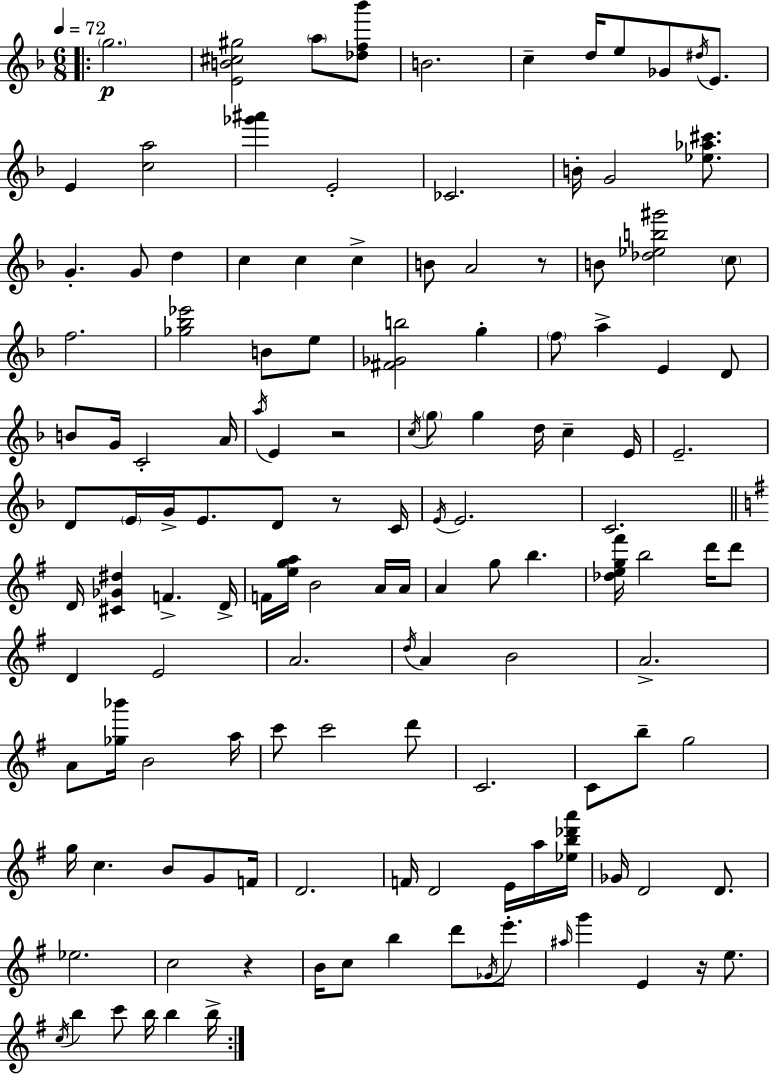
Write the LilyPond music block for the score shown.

{
  \clef treble
  \numericTimeSignature
  \time 6/8
  \key d \minor
  \tempo 4 = 72
  \repeat volta 2 { \bar ".|:" \parenthesize g''2.\p | <e' b' cis'' gis''>2 \parenthesize a''8 <des'' f'' bes'''>8 | b'2. | c''4-- d''16 e''8 ges'8 \acciaccatura { dis''16 } e'8. | \break e'4 <c'' a''>2 | <ges''' ais'''>4 e'2-. | ces'2. | b'16-. g'2 <ees'' aes'' cis'''>8. | \break g'4.-. g'8 d''4 | c''4 c''4 c''4-> | b'8 a'2 r8 | b'8 <des'' ees'' b'' gis'''>2 \parenthesize c''8 | \break f''2. | <ges'' bes'' ees'''>2 b'8 e''8 | <fis' ges' b''>2 g''4-. | \parenthesize f''8 a''4-> e'4 d'8 | \break b'8 g'16 c'2-. a'16 | \acciaccatura { a''16 } e'4 r2 | \acciaccatura { c''16 } \parenthesize g''8 g''4 d''16 c''4-- e'16 | e'2.-- | \break d'8 \parenthesize e'16 g'16-> e'8. d'8 r8 c'16 | \acciaccatura { e'16 } e'2. | c'2. | \bar "||" \break \key g \major d'16 <cis' ges' dis''>4 f'4.-> d'16-> | f'16 <e'' g'' a''>16 b'2 a'16 a'16 | a'4 g''8 b''4. | <des'' e'' g'' fis'''>16 b''2 d'''16 d'''8 | \break d'4 e'2 | a'2. | \acciaccatura { d''16 } a'4 b'2 | a'2.-> | \break a'8 <ges'' bes'''>16 b'2 a''16 | c'''8 c'''2 d'''8 | c'2. | c'8 b''8-- g''2 | \break g''16 c''4. b'8 g'8 f'16 | d'2. | f'16 d'2 e'16 a''16 <ees'' b'' des''' a'''>16 | ges'16 d'2 d'8. | \break ees''2. | c''2 r4 | b'16 c''8 b''4 d'''8 \acciaccatura { ges'16 } e'''8.-. | \grace { ais''16 } g'''4 e'4 r16 e''8. | \break \acciaccatura { c''16 } b''4 c'''8 b''16 b''4 b''16-> | }
}